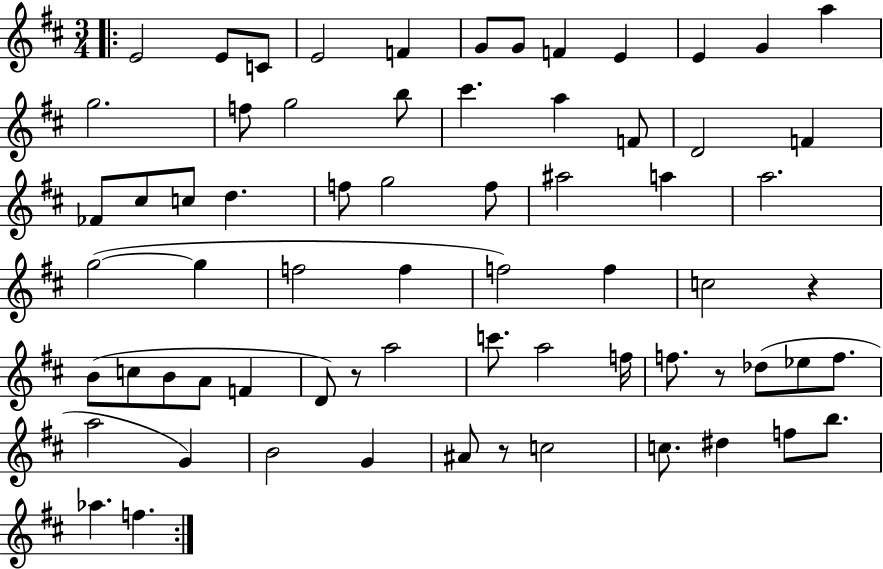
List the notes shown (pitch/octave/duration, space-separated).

E4/h E4/e C4/e E4/h F4/q G4/e G4/e F4/q E4/q E4/q G4/q A5/q G5/h. F5/e G5/h B5/e C#6/q. A5/q F4/e D4/h F4/q Fb4/e C#5/e C5/e D5/q. F5/e G5/h F5/e A#5/h A5/q A5/h. G5/h G5/q F5/h F5/q F5/h F5/q C5/h R/q B4/e C5/e B4/e A4/e F4/q D4/e R/e A5/h C6/e. A5/h F5/s F5/e. R/e Db5/e Eb5/e F5/e. A5/h G4/q B4/h G4/q A#4/e R/e C5/h C5/e. D#5/q F5/e B5/e. Ab5/q. F5/q.